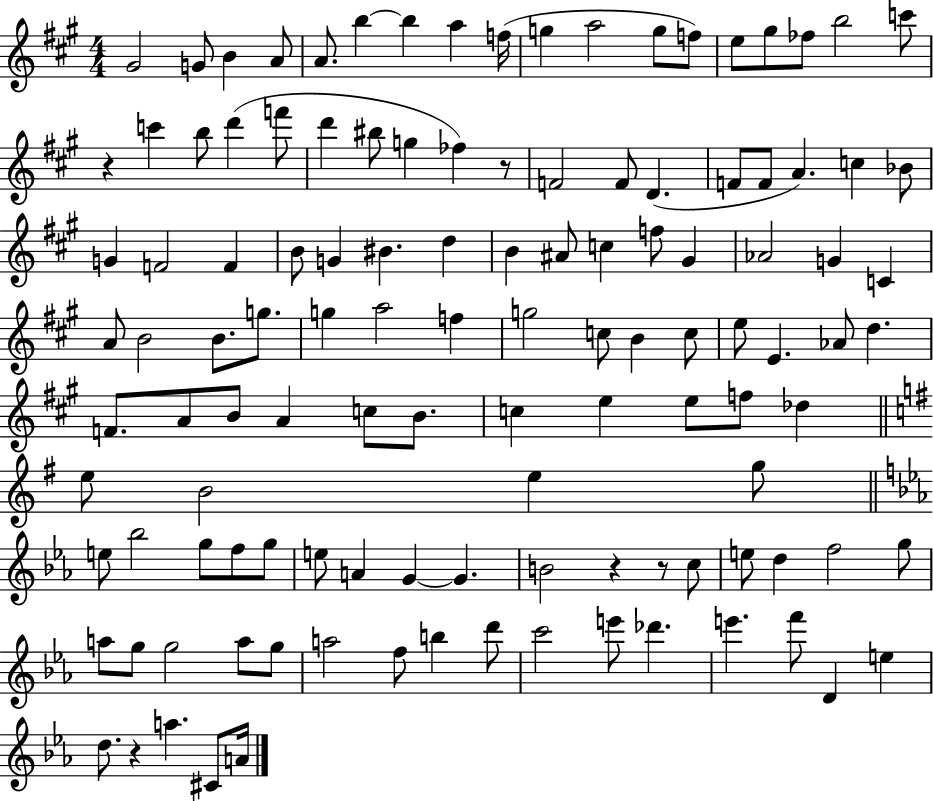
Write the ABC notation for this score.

X:1
T:
M:4/4
L:1/8
K:A
G4 =G B2 A | A3/2 b2- b2 a2 (=f/2 | =g2 a4 =g =f) | e g _f b4 =c' |
z2 =c'2 b (d'2 =f' | d'2 ^b =g2 _f2) z | =F4 =F (D3 | =F =F A3) =c2 _B |
=G2 =F4 =F2 | B =G2 ^B3 d2 | B2 ^A =c2 =f G2 | _A4 =G2 =C2 |
A B4 B3/2 =g3/2 | =g2 a4 =f2 | =g4 =c B2 =c | e E3 _A d3 |
=F3/2 A B A2 =c B3/2 | =c2 e2 e =f _d2 ||
K:G
e B4 e2 g ||
K:Eb
=e b4 g f g | =e =A2 G2- G3 | =B4 z2 z c | =e d2 f4 g |
=a g g4 =a g | =a4 f =b2 d' | c'4 =e' _d'3 | =e'3 f' D2 =e2 |
d3/2 z2 =a3 ^C =A/2 |]